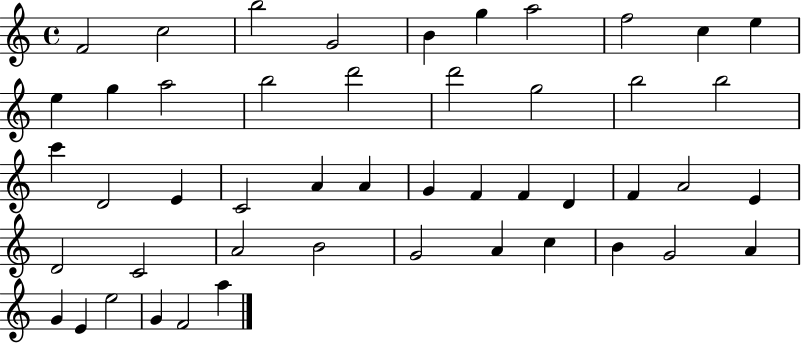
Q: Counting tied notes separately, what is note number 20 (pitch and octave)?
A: C6